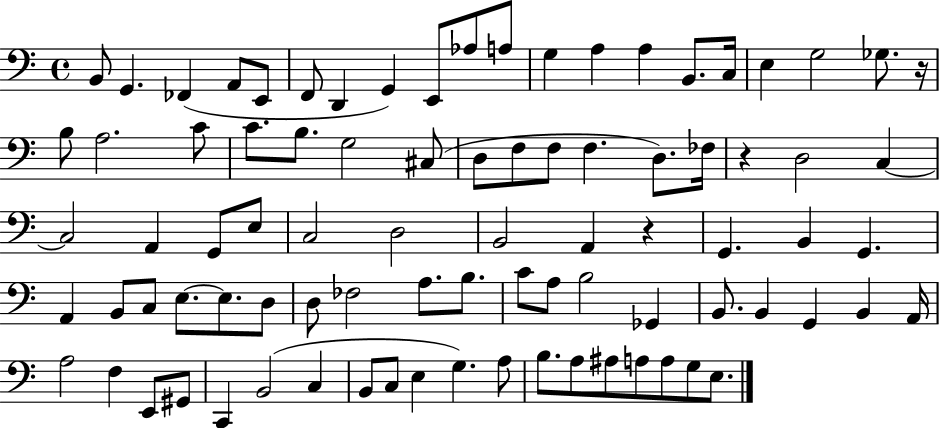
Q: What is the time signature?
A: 4/4